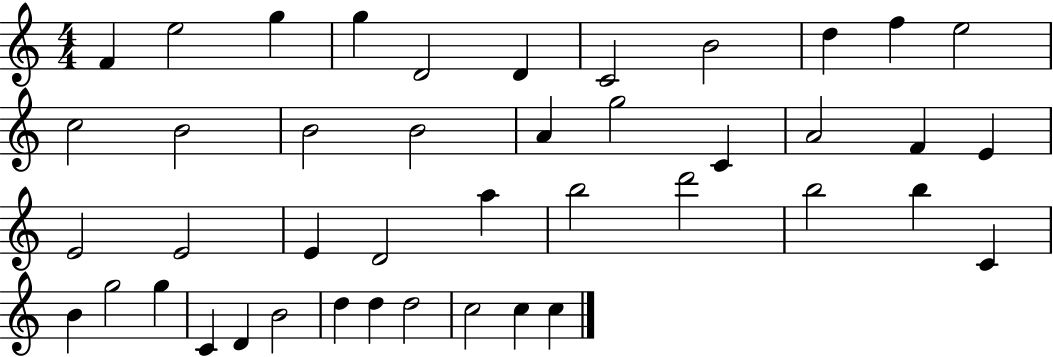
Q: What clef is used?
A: treble